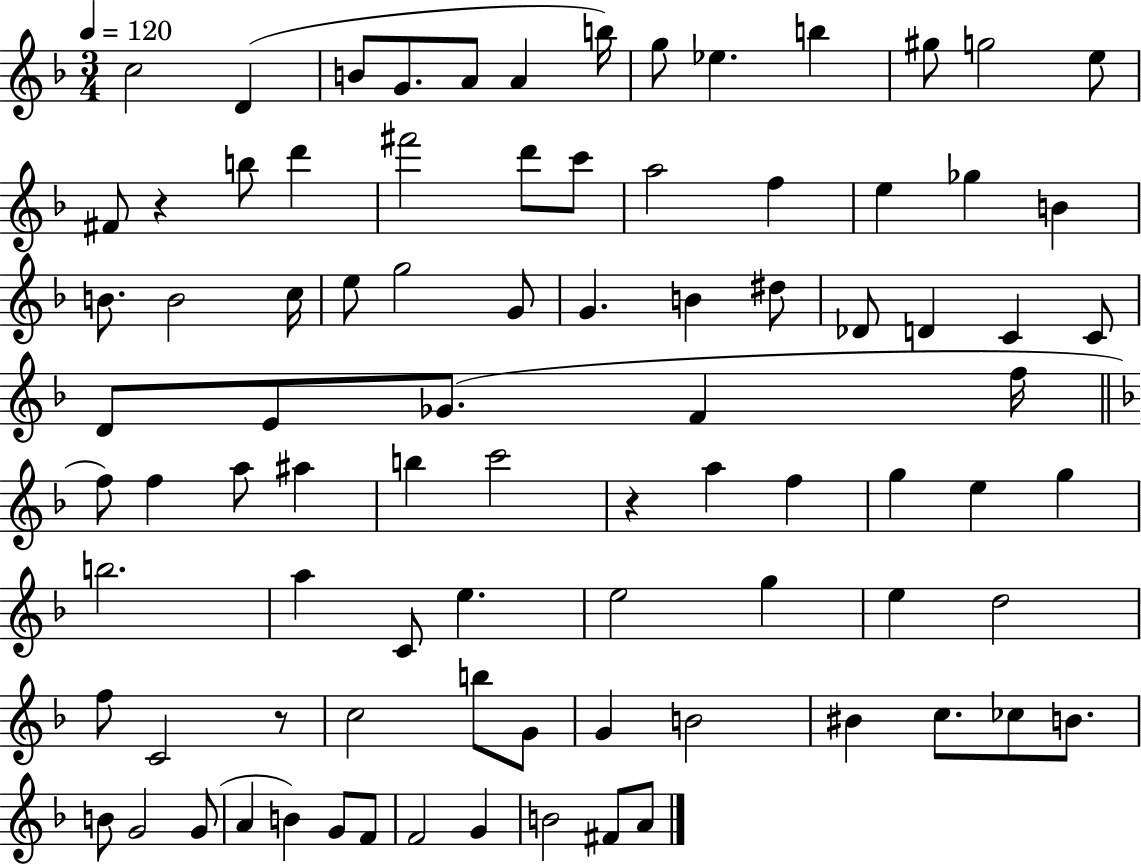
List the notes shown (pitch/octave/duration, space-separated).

C5/h D4/q B4/e G4/e. A4/e A4/q B5/s G5/e Eb5/q. B5/q G#5/e G5/h E5/e F#4/e R/q B5/e D6/q F#6/h D6/e C6/e A5/h F5/q E5/q Gb5/q B4/q B4/e. B4/h C5/s E5/e G5/h G4/e G4/q. B4/q D#5/e Db4/e D4/q C4/q C4/e D4/e E4/e Gb4/e. F4/q F5/s F5/e F5/q A5/e A#5/q B5/q C6/h R/q A5/q F5/q G5/q E5/q G5/q B5/h. A5/q C4/e E5/q. E5/h G5/q E5/q D5/h F5/e C4/h R/e C5/h B5/e G4/e G4/q B4/h B#4/q C5/e. Cb5/e B4/e. B4/e G4/h G4/e A4/q B4/q G4/e F4/e F4/h G4/q B4/h F#4/e A4/e